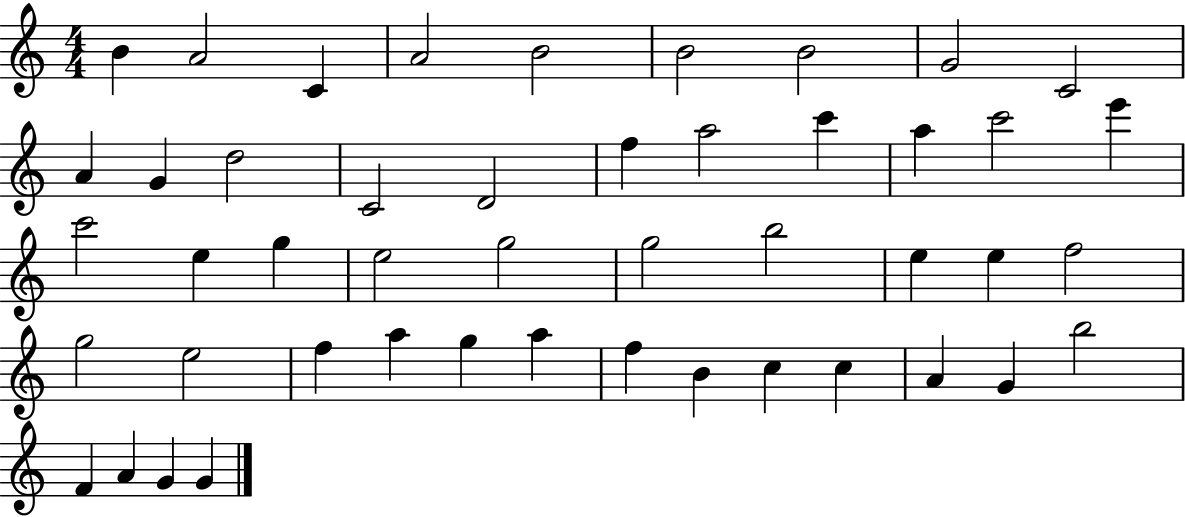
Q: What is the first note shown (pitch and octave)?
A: B4